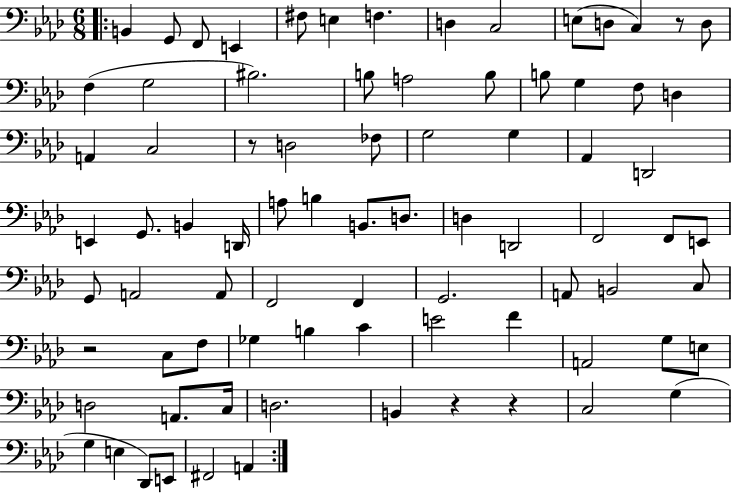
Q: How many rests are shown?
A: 5